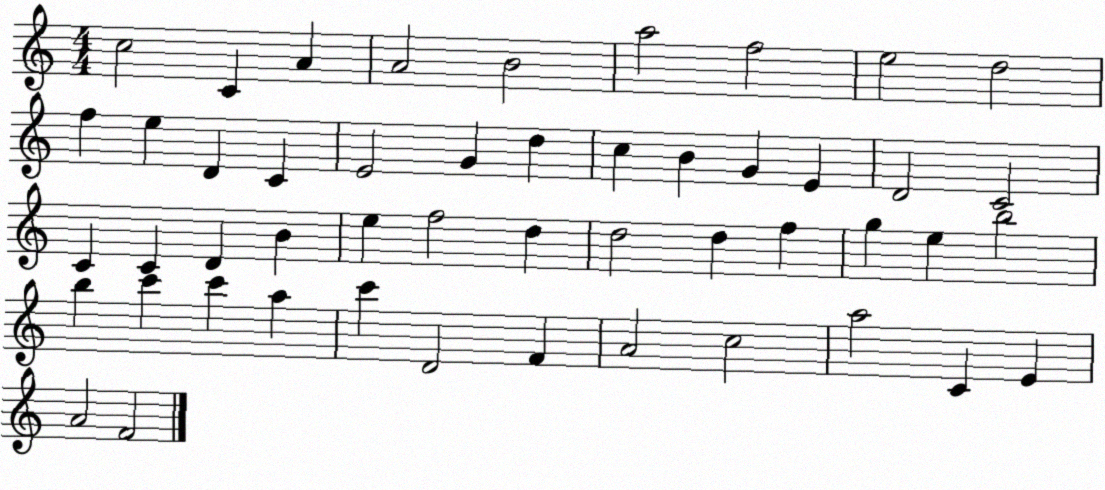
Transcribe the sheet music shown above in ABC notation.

X:1
T:
M:4/4
L:1/8
K:C
c4 C2 A2 | A4 B4 | a4 f4 | e4 d4 |
f2 e2 D2 C2 | E4 G2 d2 | c2 B2 G2 E2 | D4 C4 |
C2 C2 D2 B2 | e2 f4 d2 | d4 d2 f2 | g2 e2 b4 |
b2 c'2 c'2 a2 | c'2 D4 F2 | A4 c4 | a4 C2 E2 |
A4 F4 |]